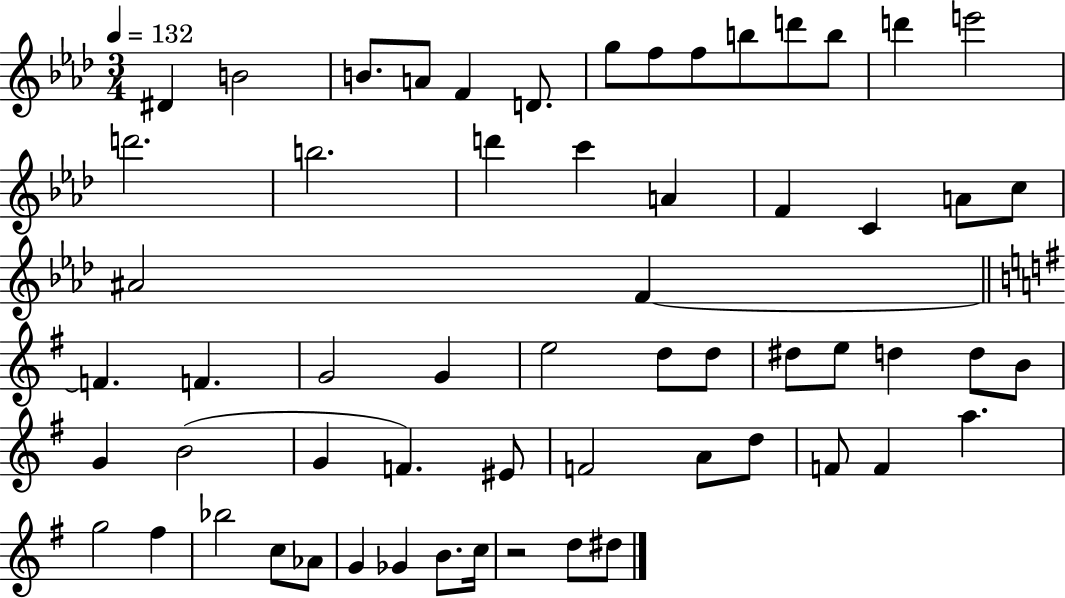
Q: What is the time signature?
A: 3/4